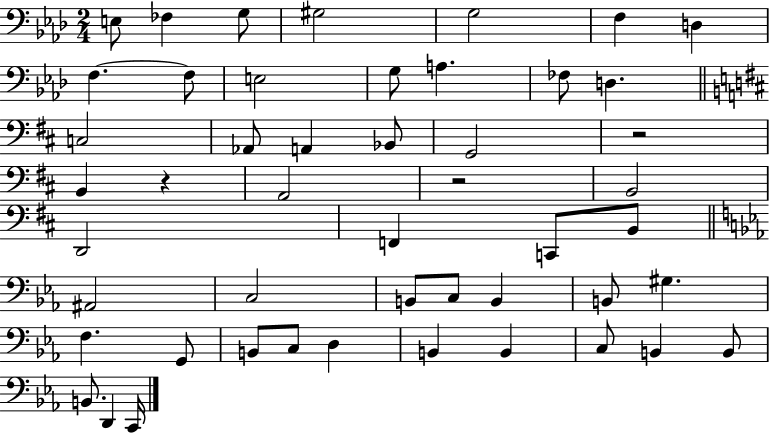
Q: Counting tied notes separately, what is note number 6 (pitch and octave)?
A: F3